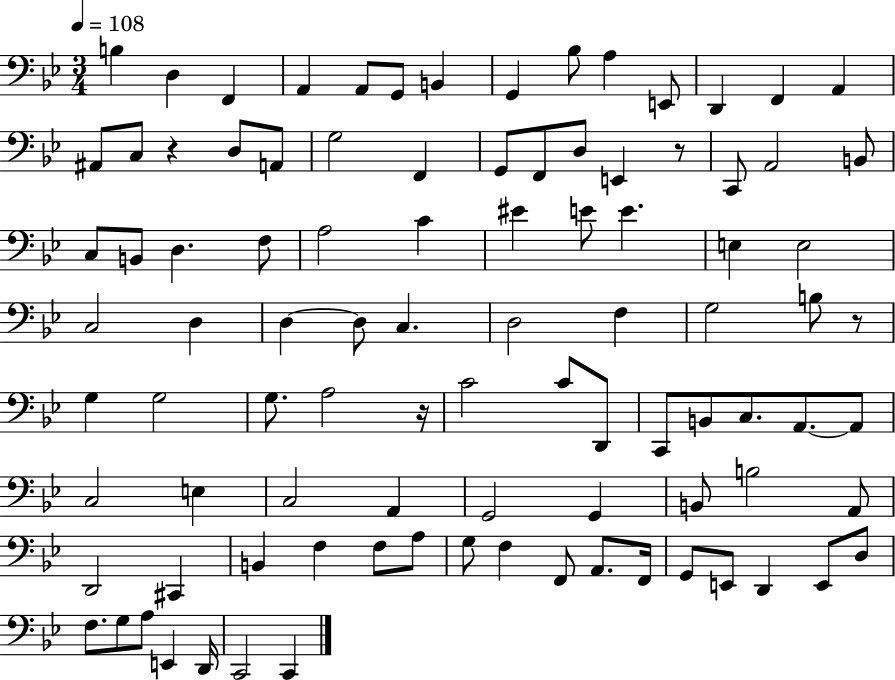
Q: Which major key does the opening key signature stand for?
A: Bb major